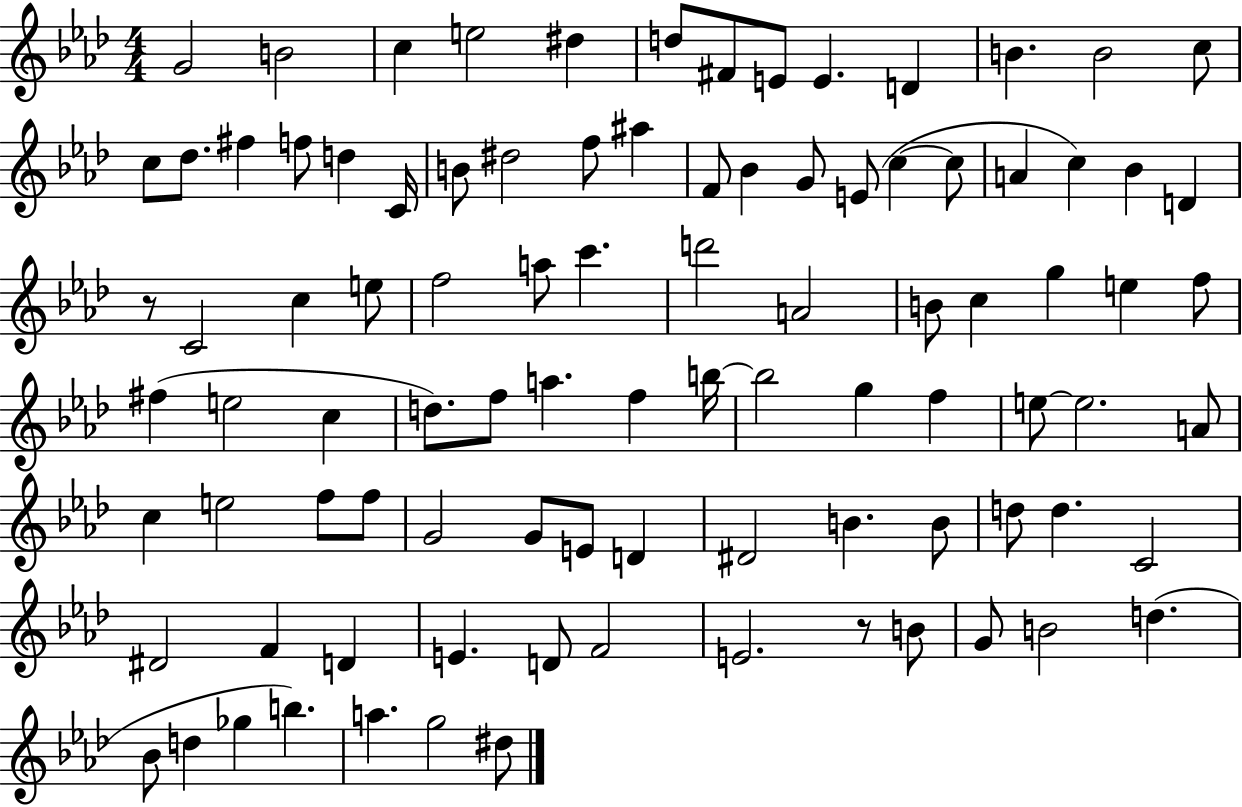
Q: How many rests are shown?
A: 2